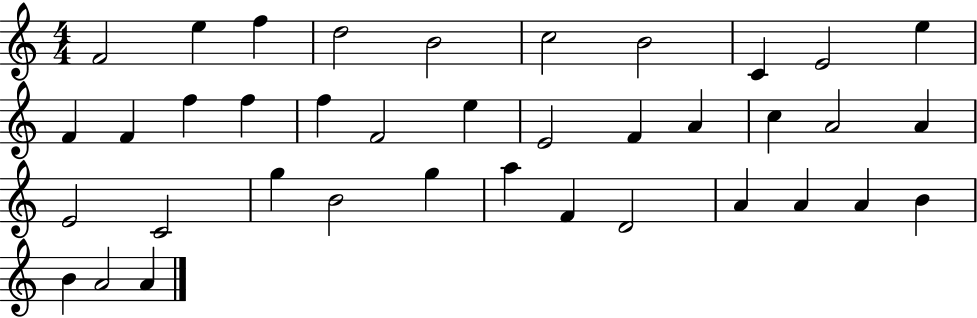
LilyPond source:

{
  \clef treble
  \numericTimeSignature
  \time 4/4
  \key c \major
  f'2 e''4 f''4 | d''2 b'2 | c''2 b'2 | c'4 e'2 e''4 | \break f'4 f'4 f''4 f''4 | f''4 f'2 e''4 | e'2 f'4 a'4 | c''4 a'2 a'4 | \break e'2 c'2 | g''4 b'2 g''4 | a''4 f'4 d'2 | a'4 a'4 a'4 b'4 | \break b'4 a'2 a'4 | \bar "|."
}